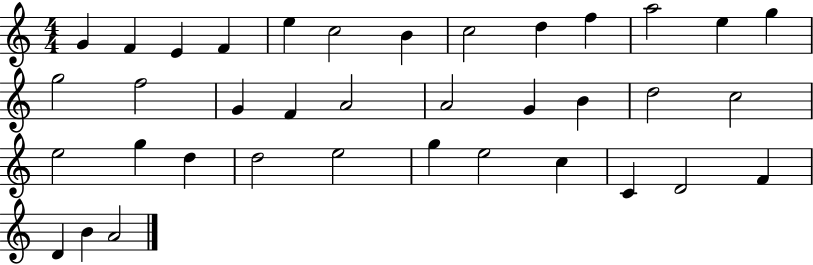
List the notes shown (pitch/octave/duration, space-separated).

G4/q F4/q E4/q F4/q E5/q C5/h B4/q C5/h D5/q F5/q A5/h E5/q G5/q G5/h F5/h G4/q F4/q A4/h A4/h G4/q B4/q D5/h C5/h E5/h G5/q D5/q D5/h E5/h G5/q E5/h C5/q C4/q D4/h F4/q D4/q B4/q A4/h